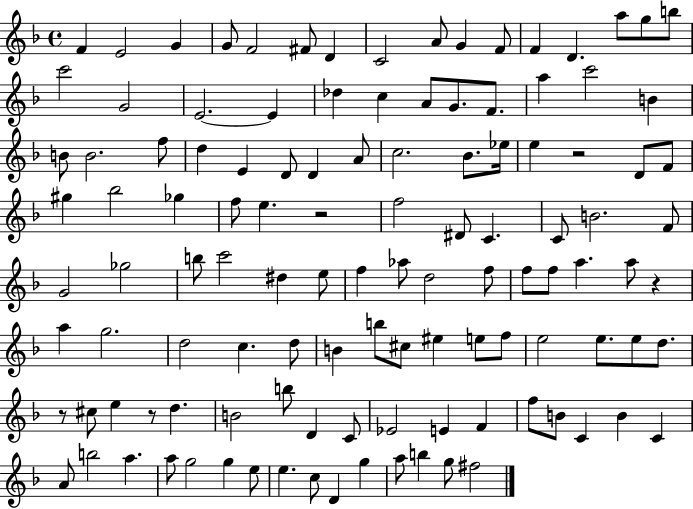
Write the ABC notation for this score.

X:1
T:
M:C
L:1/8
K:F
F2 E4 G2 | G F4 ^F D2 | C4 A G2 F | F2 D3 a g =b |
c'4 G4 | E6- E2 | _d2 c2 A G3/2 F3/2 | a2 c'4 =B2 |
=B =B6 f | d2 E2 D D2 A | c6 B3/2 _e/2 | e2 z4 D F |
^g2 b4 _g2 | f e3 z4 | f4 ^D C3 | C =B6 F |
G4 _g4 | =b c'4 ^d2 e | f2 _a d4 f | f f a3 a z2 |
a2 g6 | d4 c3 d | =B2 =b ^c ^e2 =e f | e4 e3/2 e d3/2 |
z ^c e2 z d3 | =B4 =b D2 C | _E4 =E2 F2 | f =B C2 =B2 C2 |
A =b4 a3 | a g4 g2 e | e3 c D2 g2 | a =b2 g ^f4 |]